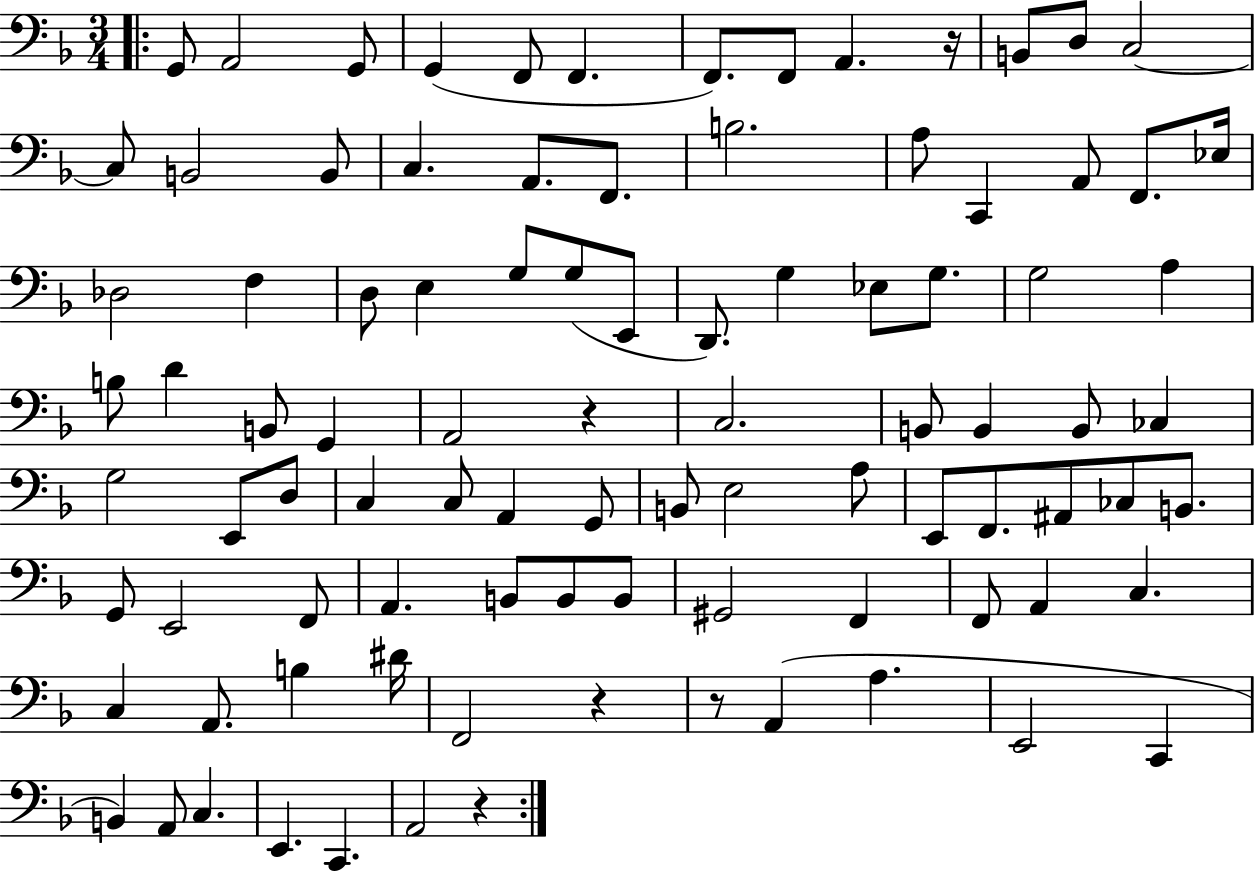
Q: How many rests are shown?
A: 5